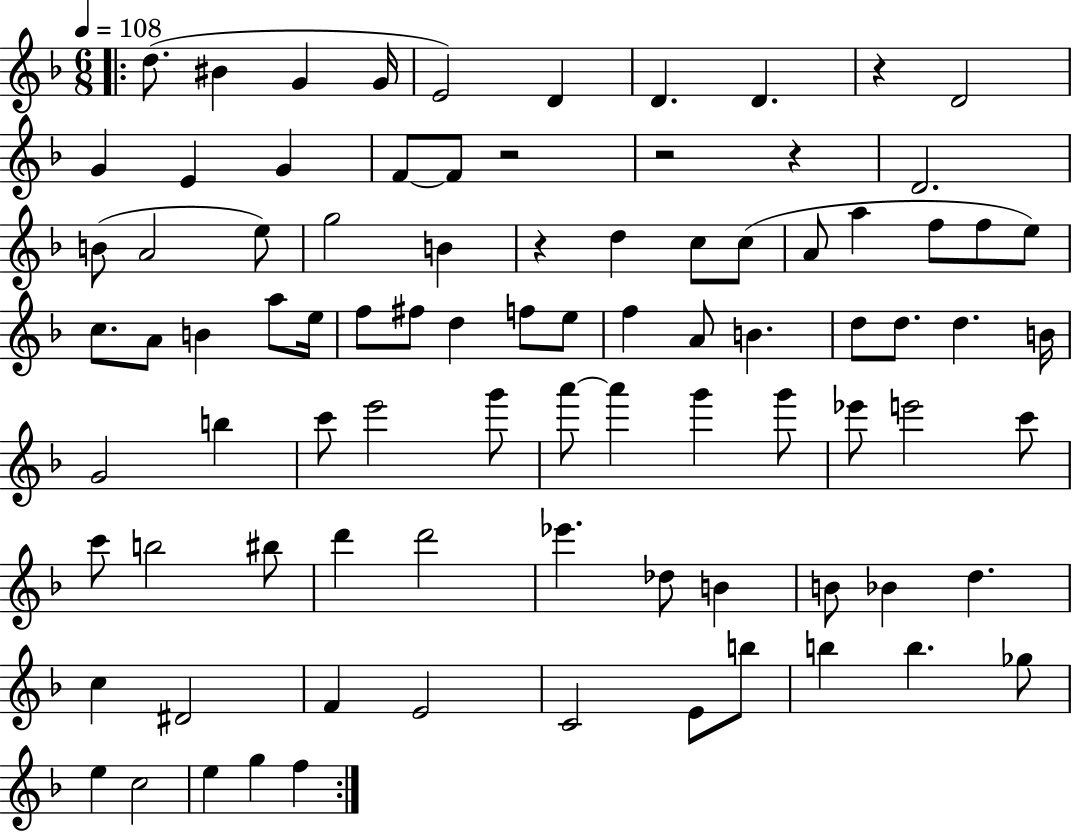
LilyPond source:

{
  \clef treble
  \numericTimeSignature
  \time 6/8
  \key f \major
  \tempo 4 = 108
  \repeat volta 2 { \bar ".|:" d''8.( bis'4 g'4 g'16 | e'2) d'4 | d'4. d'4. | r4 d'2 | \break g'4 e'4 g'4 | f'8~ f'8 r2 | r2 r4 | d'2. | \break b'8( a'2 e''8) | g''2 b'4 | r4 d''4 c''8 c''8( | a'8 a''4 f''8 f''8 e''8) | \break c''8. a'8 b'4 a''8 e''16 | f''8 fis''8 d''4 f''8 e''8 | f''4 a'8 b'4. | d''8 d''8. d''4. b'16 | \break g'2 b''4 | c'''8 e'''2 g'''8 | a'''8~ a'''4 g'''4 g'''8 | ees'''8 e'''2 c'''8 | \break c'''8 b''2 bis''8 | d'''4 d'''2 | ees'''4. des''8 b'4 | b'8 bes'4 d''4. | \break c''4 dis'2 | f'4 e'2 | c'2 e'8 b''8 | b''4 b''4. ges''8 | \break e''4 c''2 | e''4 g''4 f''4 | }
}